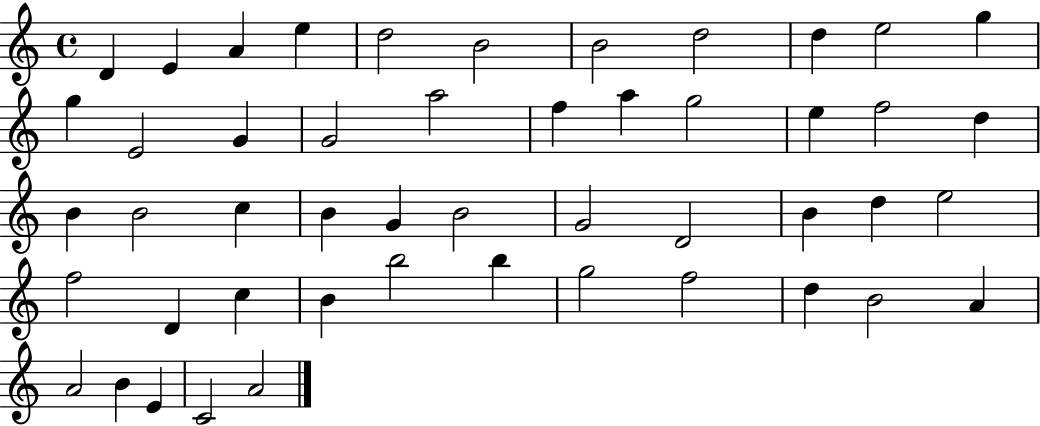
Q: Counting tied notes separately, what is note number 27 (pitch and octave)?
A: G4